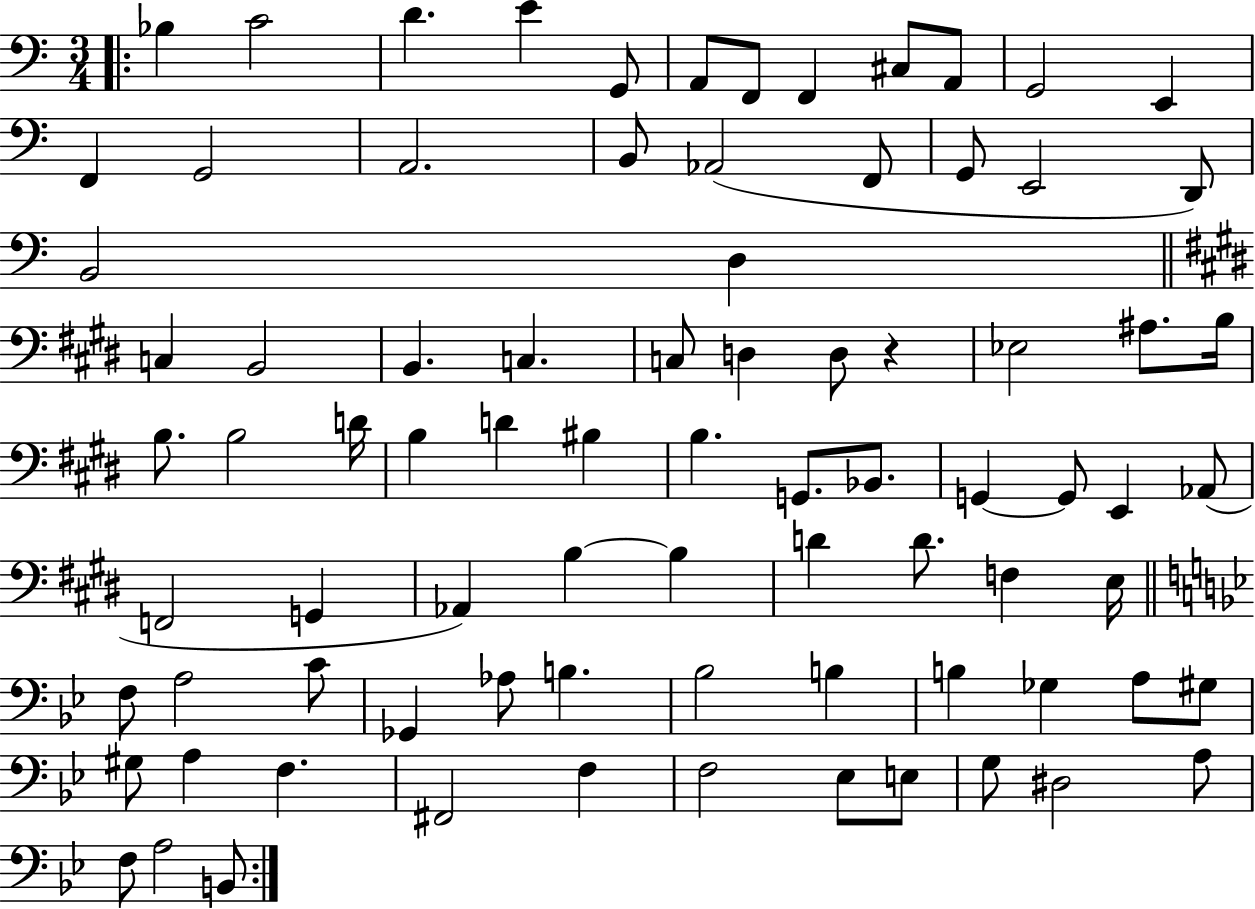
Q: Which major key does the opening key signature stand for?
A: C major